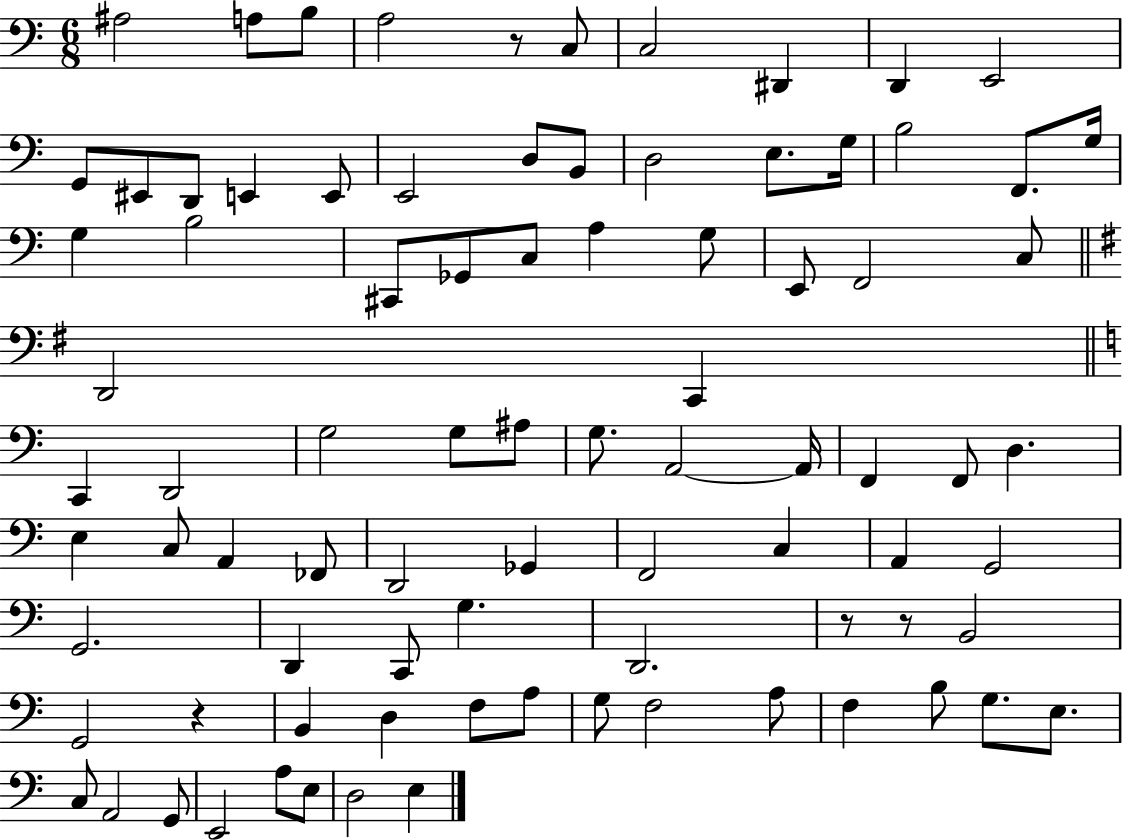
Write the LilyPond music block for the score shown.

{
  \clef bass
  \numericTimeSignature
  \time 6/8
  \key c \major
  ais2 a8 b8 | a2 r8 c8 | c2 dis,4 | d,4 e,2 | \break g,8 eis,8 d,8 e,4 e,8 | e,2 d8 b,8 | d2 e8. g16 | b2 f,8. g16 | \break g4 b2 | cis,8 ges,8 c8 a4 g8 | e,8 f,2 c8 | \bar "||" \break \key g \major d,2 c,4 | \bar "||" \break \key c \major c,4 d,2 | g2 g8 ais8 | g8. a,2~ a,16 | f,4 f,8 d4. | \break e4 c8 a,4 fes,8 | d,2 ges,4 | f,2 c4 | a,4 g,2 | \break g,2. | d,4 c,8 g4. | d,2. | r8 r8 b,2 | \break g,2 r4 | b,4 d4 f8 a8 | g8 f2 a8 | f4 b8 g8. e8. | \break c8 a,2 g,8 | e,2 a8 e8 | d2 e4 | \bar "|."
}